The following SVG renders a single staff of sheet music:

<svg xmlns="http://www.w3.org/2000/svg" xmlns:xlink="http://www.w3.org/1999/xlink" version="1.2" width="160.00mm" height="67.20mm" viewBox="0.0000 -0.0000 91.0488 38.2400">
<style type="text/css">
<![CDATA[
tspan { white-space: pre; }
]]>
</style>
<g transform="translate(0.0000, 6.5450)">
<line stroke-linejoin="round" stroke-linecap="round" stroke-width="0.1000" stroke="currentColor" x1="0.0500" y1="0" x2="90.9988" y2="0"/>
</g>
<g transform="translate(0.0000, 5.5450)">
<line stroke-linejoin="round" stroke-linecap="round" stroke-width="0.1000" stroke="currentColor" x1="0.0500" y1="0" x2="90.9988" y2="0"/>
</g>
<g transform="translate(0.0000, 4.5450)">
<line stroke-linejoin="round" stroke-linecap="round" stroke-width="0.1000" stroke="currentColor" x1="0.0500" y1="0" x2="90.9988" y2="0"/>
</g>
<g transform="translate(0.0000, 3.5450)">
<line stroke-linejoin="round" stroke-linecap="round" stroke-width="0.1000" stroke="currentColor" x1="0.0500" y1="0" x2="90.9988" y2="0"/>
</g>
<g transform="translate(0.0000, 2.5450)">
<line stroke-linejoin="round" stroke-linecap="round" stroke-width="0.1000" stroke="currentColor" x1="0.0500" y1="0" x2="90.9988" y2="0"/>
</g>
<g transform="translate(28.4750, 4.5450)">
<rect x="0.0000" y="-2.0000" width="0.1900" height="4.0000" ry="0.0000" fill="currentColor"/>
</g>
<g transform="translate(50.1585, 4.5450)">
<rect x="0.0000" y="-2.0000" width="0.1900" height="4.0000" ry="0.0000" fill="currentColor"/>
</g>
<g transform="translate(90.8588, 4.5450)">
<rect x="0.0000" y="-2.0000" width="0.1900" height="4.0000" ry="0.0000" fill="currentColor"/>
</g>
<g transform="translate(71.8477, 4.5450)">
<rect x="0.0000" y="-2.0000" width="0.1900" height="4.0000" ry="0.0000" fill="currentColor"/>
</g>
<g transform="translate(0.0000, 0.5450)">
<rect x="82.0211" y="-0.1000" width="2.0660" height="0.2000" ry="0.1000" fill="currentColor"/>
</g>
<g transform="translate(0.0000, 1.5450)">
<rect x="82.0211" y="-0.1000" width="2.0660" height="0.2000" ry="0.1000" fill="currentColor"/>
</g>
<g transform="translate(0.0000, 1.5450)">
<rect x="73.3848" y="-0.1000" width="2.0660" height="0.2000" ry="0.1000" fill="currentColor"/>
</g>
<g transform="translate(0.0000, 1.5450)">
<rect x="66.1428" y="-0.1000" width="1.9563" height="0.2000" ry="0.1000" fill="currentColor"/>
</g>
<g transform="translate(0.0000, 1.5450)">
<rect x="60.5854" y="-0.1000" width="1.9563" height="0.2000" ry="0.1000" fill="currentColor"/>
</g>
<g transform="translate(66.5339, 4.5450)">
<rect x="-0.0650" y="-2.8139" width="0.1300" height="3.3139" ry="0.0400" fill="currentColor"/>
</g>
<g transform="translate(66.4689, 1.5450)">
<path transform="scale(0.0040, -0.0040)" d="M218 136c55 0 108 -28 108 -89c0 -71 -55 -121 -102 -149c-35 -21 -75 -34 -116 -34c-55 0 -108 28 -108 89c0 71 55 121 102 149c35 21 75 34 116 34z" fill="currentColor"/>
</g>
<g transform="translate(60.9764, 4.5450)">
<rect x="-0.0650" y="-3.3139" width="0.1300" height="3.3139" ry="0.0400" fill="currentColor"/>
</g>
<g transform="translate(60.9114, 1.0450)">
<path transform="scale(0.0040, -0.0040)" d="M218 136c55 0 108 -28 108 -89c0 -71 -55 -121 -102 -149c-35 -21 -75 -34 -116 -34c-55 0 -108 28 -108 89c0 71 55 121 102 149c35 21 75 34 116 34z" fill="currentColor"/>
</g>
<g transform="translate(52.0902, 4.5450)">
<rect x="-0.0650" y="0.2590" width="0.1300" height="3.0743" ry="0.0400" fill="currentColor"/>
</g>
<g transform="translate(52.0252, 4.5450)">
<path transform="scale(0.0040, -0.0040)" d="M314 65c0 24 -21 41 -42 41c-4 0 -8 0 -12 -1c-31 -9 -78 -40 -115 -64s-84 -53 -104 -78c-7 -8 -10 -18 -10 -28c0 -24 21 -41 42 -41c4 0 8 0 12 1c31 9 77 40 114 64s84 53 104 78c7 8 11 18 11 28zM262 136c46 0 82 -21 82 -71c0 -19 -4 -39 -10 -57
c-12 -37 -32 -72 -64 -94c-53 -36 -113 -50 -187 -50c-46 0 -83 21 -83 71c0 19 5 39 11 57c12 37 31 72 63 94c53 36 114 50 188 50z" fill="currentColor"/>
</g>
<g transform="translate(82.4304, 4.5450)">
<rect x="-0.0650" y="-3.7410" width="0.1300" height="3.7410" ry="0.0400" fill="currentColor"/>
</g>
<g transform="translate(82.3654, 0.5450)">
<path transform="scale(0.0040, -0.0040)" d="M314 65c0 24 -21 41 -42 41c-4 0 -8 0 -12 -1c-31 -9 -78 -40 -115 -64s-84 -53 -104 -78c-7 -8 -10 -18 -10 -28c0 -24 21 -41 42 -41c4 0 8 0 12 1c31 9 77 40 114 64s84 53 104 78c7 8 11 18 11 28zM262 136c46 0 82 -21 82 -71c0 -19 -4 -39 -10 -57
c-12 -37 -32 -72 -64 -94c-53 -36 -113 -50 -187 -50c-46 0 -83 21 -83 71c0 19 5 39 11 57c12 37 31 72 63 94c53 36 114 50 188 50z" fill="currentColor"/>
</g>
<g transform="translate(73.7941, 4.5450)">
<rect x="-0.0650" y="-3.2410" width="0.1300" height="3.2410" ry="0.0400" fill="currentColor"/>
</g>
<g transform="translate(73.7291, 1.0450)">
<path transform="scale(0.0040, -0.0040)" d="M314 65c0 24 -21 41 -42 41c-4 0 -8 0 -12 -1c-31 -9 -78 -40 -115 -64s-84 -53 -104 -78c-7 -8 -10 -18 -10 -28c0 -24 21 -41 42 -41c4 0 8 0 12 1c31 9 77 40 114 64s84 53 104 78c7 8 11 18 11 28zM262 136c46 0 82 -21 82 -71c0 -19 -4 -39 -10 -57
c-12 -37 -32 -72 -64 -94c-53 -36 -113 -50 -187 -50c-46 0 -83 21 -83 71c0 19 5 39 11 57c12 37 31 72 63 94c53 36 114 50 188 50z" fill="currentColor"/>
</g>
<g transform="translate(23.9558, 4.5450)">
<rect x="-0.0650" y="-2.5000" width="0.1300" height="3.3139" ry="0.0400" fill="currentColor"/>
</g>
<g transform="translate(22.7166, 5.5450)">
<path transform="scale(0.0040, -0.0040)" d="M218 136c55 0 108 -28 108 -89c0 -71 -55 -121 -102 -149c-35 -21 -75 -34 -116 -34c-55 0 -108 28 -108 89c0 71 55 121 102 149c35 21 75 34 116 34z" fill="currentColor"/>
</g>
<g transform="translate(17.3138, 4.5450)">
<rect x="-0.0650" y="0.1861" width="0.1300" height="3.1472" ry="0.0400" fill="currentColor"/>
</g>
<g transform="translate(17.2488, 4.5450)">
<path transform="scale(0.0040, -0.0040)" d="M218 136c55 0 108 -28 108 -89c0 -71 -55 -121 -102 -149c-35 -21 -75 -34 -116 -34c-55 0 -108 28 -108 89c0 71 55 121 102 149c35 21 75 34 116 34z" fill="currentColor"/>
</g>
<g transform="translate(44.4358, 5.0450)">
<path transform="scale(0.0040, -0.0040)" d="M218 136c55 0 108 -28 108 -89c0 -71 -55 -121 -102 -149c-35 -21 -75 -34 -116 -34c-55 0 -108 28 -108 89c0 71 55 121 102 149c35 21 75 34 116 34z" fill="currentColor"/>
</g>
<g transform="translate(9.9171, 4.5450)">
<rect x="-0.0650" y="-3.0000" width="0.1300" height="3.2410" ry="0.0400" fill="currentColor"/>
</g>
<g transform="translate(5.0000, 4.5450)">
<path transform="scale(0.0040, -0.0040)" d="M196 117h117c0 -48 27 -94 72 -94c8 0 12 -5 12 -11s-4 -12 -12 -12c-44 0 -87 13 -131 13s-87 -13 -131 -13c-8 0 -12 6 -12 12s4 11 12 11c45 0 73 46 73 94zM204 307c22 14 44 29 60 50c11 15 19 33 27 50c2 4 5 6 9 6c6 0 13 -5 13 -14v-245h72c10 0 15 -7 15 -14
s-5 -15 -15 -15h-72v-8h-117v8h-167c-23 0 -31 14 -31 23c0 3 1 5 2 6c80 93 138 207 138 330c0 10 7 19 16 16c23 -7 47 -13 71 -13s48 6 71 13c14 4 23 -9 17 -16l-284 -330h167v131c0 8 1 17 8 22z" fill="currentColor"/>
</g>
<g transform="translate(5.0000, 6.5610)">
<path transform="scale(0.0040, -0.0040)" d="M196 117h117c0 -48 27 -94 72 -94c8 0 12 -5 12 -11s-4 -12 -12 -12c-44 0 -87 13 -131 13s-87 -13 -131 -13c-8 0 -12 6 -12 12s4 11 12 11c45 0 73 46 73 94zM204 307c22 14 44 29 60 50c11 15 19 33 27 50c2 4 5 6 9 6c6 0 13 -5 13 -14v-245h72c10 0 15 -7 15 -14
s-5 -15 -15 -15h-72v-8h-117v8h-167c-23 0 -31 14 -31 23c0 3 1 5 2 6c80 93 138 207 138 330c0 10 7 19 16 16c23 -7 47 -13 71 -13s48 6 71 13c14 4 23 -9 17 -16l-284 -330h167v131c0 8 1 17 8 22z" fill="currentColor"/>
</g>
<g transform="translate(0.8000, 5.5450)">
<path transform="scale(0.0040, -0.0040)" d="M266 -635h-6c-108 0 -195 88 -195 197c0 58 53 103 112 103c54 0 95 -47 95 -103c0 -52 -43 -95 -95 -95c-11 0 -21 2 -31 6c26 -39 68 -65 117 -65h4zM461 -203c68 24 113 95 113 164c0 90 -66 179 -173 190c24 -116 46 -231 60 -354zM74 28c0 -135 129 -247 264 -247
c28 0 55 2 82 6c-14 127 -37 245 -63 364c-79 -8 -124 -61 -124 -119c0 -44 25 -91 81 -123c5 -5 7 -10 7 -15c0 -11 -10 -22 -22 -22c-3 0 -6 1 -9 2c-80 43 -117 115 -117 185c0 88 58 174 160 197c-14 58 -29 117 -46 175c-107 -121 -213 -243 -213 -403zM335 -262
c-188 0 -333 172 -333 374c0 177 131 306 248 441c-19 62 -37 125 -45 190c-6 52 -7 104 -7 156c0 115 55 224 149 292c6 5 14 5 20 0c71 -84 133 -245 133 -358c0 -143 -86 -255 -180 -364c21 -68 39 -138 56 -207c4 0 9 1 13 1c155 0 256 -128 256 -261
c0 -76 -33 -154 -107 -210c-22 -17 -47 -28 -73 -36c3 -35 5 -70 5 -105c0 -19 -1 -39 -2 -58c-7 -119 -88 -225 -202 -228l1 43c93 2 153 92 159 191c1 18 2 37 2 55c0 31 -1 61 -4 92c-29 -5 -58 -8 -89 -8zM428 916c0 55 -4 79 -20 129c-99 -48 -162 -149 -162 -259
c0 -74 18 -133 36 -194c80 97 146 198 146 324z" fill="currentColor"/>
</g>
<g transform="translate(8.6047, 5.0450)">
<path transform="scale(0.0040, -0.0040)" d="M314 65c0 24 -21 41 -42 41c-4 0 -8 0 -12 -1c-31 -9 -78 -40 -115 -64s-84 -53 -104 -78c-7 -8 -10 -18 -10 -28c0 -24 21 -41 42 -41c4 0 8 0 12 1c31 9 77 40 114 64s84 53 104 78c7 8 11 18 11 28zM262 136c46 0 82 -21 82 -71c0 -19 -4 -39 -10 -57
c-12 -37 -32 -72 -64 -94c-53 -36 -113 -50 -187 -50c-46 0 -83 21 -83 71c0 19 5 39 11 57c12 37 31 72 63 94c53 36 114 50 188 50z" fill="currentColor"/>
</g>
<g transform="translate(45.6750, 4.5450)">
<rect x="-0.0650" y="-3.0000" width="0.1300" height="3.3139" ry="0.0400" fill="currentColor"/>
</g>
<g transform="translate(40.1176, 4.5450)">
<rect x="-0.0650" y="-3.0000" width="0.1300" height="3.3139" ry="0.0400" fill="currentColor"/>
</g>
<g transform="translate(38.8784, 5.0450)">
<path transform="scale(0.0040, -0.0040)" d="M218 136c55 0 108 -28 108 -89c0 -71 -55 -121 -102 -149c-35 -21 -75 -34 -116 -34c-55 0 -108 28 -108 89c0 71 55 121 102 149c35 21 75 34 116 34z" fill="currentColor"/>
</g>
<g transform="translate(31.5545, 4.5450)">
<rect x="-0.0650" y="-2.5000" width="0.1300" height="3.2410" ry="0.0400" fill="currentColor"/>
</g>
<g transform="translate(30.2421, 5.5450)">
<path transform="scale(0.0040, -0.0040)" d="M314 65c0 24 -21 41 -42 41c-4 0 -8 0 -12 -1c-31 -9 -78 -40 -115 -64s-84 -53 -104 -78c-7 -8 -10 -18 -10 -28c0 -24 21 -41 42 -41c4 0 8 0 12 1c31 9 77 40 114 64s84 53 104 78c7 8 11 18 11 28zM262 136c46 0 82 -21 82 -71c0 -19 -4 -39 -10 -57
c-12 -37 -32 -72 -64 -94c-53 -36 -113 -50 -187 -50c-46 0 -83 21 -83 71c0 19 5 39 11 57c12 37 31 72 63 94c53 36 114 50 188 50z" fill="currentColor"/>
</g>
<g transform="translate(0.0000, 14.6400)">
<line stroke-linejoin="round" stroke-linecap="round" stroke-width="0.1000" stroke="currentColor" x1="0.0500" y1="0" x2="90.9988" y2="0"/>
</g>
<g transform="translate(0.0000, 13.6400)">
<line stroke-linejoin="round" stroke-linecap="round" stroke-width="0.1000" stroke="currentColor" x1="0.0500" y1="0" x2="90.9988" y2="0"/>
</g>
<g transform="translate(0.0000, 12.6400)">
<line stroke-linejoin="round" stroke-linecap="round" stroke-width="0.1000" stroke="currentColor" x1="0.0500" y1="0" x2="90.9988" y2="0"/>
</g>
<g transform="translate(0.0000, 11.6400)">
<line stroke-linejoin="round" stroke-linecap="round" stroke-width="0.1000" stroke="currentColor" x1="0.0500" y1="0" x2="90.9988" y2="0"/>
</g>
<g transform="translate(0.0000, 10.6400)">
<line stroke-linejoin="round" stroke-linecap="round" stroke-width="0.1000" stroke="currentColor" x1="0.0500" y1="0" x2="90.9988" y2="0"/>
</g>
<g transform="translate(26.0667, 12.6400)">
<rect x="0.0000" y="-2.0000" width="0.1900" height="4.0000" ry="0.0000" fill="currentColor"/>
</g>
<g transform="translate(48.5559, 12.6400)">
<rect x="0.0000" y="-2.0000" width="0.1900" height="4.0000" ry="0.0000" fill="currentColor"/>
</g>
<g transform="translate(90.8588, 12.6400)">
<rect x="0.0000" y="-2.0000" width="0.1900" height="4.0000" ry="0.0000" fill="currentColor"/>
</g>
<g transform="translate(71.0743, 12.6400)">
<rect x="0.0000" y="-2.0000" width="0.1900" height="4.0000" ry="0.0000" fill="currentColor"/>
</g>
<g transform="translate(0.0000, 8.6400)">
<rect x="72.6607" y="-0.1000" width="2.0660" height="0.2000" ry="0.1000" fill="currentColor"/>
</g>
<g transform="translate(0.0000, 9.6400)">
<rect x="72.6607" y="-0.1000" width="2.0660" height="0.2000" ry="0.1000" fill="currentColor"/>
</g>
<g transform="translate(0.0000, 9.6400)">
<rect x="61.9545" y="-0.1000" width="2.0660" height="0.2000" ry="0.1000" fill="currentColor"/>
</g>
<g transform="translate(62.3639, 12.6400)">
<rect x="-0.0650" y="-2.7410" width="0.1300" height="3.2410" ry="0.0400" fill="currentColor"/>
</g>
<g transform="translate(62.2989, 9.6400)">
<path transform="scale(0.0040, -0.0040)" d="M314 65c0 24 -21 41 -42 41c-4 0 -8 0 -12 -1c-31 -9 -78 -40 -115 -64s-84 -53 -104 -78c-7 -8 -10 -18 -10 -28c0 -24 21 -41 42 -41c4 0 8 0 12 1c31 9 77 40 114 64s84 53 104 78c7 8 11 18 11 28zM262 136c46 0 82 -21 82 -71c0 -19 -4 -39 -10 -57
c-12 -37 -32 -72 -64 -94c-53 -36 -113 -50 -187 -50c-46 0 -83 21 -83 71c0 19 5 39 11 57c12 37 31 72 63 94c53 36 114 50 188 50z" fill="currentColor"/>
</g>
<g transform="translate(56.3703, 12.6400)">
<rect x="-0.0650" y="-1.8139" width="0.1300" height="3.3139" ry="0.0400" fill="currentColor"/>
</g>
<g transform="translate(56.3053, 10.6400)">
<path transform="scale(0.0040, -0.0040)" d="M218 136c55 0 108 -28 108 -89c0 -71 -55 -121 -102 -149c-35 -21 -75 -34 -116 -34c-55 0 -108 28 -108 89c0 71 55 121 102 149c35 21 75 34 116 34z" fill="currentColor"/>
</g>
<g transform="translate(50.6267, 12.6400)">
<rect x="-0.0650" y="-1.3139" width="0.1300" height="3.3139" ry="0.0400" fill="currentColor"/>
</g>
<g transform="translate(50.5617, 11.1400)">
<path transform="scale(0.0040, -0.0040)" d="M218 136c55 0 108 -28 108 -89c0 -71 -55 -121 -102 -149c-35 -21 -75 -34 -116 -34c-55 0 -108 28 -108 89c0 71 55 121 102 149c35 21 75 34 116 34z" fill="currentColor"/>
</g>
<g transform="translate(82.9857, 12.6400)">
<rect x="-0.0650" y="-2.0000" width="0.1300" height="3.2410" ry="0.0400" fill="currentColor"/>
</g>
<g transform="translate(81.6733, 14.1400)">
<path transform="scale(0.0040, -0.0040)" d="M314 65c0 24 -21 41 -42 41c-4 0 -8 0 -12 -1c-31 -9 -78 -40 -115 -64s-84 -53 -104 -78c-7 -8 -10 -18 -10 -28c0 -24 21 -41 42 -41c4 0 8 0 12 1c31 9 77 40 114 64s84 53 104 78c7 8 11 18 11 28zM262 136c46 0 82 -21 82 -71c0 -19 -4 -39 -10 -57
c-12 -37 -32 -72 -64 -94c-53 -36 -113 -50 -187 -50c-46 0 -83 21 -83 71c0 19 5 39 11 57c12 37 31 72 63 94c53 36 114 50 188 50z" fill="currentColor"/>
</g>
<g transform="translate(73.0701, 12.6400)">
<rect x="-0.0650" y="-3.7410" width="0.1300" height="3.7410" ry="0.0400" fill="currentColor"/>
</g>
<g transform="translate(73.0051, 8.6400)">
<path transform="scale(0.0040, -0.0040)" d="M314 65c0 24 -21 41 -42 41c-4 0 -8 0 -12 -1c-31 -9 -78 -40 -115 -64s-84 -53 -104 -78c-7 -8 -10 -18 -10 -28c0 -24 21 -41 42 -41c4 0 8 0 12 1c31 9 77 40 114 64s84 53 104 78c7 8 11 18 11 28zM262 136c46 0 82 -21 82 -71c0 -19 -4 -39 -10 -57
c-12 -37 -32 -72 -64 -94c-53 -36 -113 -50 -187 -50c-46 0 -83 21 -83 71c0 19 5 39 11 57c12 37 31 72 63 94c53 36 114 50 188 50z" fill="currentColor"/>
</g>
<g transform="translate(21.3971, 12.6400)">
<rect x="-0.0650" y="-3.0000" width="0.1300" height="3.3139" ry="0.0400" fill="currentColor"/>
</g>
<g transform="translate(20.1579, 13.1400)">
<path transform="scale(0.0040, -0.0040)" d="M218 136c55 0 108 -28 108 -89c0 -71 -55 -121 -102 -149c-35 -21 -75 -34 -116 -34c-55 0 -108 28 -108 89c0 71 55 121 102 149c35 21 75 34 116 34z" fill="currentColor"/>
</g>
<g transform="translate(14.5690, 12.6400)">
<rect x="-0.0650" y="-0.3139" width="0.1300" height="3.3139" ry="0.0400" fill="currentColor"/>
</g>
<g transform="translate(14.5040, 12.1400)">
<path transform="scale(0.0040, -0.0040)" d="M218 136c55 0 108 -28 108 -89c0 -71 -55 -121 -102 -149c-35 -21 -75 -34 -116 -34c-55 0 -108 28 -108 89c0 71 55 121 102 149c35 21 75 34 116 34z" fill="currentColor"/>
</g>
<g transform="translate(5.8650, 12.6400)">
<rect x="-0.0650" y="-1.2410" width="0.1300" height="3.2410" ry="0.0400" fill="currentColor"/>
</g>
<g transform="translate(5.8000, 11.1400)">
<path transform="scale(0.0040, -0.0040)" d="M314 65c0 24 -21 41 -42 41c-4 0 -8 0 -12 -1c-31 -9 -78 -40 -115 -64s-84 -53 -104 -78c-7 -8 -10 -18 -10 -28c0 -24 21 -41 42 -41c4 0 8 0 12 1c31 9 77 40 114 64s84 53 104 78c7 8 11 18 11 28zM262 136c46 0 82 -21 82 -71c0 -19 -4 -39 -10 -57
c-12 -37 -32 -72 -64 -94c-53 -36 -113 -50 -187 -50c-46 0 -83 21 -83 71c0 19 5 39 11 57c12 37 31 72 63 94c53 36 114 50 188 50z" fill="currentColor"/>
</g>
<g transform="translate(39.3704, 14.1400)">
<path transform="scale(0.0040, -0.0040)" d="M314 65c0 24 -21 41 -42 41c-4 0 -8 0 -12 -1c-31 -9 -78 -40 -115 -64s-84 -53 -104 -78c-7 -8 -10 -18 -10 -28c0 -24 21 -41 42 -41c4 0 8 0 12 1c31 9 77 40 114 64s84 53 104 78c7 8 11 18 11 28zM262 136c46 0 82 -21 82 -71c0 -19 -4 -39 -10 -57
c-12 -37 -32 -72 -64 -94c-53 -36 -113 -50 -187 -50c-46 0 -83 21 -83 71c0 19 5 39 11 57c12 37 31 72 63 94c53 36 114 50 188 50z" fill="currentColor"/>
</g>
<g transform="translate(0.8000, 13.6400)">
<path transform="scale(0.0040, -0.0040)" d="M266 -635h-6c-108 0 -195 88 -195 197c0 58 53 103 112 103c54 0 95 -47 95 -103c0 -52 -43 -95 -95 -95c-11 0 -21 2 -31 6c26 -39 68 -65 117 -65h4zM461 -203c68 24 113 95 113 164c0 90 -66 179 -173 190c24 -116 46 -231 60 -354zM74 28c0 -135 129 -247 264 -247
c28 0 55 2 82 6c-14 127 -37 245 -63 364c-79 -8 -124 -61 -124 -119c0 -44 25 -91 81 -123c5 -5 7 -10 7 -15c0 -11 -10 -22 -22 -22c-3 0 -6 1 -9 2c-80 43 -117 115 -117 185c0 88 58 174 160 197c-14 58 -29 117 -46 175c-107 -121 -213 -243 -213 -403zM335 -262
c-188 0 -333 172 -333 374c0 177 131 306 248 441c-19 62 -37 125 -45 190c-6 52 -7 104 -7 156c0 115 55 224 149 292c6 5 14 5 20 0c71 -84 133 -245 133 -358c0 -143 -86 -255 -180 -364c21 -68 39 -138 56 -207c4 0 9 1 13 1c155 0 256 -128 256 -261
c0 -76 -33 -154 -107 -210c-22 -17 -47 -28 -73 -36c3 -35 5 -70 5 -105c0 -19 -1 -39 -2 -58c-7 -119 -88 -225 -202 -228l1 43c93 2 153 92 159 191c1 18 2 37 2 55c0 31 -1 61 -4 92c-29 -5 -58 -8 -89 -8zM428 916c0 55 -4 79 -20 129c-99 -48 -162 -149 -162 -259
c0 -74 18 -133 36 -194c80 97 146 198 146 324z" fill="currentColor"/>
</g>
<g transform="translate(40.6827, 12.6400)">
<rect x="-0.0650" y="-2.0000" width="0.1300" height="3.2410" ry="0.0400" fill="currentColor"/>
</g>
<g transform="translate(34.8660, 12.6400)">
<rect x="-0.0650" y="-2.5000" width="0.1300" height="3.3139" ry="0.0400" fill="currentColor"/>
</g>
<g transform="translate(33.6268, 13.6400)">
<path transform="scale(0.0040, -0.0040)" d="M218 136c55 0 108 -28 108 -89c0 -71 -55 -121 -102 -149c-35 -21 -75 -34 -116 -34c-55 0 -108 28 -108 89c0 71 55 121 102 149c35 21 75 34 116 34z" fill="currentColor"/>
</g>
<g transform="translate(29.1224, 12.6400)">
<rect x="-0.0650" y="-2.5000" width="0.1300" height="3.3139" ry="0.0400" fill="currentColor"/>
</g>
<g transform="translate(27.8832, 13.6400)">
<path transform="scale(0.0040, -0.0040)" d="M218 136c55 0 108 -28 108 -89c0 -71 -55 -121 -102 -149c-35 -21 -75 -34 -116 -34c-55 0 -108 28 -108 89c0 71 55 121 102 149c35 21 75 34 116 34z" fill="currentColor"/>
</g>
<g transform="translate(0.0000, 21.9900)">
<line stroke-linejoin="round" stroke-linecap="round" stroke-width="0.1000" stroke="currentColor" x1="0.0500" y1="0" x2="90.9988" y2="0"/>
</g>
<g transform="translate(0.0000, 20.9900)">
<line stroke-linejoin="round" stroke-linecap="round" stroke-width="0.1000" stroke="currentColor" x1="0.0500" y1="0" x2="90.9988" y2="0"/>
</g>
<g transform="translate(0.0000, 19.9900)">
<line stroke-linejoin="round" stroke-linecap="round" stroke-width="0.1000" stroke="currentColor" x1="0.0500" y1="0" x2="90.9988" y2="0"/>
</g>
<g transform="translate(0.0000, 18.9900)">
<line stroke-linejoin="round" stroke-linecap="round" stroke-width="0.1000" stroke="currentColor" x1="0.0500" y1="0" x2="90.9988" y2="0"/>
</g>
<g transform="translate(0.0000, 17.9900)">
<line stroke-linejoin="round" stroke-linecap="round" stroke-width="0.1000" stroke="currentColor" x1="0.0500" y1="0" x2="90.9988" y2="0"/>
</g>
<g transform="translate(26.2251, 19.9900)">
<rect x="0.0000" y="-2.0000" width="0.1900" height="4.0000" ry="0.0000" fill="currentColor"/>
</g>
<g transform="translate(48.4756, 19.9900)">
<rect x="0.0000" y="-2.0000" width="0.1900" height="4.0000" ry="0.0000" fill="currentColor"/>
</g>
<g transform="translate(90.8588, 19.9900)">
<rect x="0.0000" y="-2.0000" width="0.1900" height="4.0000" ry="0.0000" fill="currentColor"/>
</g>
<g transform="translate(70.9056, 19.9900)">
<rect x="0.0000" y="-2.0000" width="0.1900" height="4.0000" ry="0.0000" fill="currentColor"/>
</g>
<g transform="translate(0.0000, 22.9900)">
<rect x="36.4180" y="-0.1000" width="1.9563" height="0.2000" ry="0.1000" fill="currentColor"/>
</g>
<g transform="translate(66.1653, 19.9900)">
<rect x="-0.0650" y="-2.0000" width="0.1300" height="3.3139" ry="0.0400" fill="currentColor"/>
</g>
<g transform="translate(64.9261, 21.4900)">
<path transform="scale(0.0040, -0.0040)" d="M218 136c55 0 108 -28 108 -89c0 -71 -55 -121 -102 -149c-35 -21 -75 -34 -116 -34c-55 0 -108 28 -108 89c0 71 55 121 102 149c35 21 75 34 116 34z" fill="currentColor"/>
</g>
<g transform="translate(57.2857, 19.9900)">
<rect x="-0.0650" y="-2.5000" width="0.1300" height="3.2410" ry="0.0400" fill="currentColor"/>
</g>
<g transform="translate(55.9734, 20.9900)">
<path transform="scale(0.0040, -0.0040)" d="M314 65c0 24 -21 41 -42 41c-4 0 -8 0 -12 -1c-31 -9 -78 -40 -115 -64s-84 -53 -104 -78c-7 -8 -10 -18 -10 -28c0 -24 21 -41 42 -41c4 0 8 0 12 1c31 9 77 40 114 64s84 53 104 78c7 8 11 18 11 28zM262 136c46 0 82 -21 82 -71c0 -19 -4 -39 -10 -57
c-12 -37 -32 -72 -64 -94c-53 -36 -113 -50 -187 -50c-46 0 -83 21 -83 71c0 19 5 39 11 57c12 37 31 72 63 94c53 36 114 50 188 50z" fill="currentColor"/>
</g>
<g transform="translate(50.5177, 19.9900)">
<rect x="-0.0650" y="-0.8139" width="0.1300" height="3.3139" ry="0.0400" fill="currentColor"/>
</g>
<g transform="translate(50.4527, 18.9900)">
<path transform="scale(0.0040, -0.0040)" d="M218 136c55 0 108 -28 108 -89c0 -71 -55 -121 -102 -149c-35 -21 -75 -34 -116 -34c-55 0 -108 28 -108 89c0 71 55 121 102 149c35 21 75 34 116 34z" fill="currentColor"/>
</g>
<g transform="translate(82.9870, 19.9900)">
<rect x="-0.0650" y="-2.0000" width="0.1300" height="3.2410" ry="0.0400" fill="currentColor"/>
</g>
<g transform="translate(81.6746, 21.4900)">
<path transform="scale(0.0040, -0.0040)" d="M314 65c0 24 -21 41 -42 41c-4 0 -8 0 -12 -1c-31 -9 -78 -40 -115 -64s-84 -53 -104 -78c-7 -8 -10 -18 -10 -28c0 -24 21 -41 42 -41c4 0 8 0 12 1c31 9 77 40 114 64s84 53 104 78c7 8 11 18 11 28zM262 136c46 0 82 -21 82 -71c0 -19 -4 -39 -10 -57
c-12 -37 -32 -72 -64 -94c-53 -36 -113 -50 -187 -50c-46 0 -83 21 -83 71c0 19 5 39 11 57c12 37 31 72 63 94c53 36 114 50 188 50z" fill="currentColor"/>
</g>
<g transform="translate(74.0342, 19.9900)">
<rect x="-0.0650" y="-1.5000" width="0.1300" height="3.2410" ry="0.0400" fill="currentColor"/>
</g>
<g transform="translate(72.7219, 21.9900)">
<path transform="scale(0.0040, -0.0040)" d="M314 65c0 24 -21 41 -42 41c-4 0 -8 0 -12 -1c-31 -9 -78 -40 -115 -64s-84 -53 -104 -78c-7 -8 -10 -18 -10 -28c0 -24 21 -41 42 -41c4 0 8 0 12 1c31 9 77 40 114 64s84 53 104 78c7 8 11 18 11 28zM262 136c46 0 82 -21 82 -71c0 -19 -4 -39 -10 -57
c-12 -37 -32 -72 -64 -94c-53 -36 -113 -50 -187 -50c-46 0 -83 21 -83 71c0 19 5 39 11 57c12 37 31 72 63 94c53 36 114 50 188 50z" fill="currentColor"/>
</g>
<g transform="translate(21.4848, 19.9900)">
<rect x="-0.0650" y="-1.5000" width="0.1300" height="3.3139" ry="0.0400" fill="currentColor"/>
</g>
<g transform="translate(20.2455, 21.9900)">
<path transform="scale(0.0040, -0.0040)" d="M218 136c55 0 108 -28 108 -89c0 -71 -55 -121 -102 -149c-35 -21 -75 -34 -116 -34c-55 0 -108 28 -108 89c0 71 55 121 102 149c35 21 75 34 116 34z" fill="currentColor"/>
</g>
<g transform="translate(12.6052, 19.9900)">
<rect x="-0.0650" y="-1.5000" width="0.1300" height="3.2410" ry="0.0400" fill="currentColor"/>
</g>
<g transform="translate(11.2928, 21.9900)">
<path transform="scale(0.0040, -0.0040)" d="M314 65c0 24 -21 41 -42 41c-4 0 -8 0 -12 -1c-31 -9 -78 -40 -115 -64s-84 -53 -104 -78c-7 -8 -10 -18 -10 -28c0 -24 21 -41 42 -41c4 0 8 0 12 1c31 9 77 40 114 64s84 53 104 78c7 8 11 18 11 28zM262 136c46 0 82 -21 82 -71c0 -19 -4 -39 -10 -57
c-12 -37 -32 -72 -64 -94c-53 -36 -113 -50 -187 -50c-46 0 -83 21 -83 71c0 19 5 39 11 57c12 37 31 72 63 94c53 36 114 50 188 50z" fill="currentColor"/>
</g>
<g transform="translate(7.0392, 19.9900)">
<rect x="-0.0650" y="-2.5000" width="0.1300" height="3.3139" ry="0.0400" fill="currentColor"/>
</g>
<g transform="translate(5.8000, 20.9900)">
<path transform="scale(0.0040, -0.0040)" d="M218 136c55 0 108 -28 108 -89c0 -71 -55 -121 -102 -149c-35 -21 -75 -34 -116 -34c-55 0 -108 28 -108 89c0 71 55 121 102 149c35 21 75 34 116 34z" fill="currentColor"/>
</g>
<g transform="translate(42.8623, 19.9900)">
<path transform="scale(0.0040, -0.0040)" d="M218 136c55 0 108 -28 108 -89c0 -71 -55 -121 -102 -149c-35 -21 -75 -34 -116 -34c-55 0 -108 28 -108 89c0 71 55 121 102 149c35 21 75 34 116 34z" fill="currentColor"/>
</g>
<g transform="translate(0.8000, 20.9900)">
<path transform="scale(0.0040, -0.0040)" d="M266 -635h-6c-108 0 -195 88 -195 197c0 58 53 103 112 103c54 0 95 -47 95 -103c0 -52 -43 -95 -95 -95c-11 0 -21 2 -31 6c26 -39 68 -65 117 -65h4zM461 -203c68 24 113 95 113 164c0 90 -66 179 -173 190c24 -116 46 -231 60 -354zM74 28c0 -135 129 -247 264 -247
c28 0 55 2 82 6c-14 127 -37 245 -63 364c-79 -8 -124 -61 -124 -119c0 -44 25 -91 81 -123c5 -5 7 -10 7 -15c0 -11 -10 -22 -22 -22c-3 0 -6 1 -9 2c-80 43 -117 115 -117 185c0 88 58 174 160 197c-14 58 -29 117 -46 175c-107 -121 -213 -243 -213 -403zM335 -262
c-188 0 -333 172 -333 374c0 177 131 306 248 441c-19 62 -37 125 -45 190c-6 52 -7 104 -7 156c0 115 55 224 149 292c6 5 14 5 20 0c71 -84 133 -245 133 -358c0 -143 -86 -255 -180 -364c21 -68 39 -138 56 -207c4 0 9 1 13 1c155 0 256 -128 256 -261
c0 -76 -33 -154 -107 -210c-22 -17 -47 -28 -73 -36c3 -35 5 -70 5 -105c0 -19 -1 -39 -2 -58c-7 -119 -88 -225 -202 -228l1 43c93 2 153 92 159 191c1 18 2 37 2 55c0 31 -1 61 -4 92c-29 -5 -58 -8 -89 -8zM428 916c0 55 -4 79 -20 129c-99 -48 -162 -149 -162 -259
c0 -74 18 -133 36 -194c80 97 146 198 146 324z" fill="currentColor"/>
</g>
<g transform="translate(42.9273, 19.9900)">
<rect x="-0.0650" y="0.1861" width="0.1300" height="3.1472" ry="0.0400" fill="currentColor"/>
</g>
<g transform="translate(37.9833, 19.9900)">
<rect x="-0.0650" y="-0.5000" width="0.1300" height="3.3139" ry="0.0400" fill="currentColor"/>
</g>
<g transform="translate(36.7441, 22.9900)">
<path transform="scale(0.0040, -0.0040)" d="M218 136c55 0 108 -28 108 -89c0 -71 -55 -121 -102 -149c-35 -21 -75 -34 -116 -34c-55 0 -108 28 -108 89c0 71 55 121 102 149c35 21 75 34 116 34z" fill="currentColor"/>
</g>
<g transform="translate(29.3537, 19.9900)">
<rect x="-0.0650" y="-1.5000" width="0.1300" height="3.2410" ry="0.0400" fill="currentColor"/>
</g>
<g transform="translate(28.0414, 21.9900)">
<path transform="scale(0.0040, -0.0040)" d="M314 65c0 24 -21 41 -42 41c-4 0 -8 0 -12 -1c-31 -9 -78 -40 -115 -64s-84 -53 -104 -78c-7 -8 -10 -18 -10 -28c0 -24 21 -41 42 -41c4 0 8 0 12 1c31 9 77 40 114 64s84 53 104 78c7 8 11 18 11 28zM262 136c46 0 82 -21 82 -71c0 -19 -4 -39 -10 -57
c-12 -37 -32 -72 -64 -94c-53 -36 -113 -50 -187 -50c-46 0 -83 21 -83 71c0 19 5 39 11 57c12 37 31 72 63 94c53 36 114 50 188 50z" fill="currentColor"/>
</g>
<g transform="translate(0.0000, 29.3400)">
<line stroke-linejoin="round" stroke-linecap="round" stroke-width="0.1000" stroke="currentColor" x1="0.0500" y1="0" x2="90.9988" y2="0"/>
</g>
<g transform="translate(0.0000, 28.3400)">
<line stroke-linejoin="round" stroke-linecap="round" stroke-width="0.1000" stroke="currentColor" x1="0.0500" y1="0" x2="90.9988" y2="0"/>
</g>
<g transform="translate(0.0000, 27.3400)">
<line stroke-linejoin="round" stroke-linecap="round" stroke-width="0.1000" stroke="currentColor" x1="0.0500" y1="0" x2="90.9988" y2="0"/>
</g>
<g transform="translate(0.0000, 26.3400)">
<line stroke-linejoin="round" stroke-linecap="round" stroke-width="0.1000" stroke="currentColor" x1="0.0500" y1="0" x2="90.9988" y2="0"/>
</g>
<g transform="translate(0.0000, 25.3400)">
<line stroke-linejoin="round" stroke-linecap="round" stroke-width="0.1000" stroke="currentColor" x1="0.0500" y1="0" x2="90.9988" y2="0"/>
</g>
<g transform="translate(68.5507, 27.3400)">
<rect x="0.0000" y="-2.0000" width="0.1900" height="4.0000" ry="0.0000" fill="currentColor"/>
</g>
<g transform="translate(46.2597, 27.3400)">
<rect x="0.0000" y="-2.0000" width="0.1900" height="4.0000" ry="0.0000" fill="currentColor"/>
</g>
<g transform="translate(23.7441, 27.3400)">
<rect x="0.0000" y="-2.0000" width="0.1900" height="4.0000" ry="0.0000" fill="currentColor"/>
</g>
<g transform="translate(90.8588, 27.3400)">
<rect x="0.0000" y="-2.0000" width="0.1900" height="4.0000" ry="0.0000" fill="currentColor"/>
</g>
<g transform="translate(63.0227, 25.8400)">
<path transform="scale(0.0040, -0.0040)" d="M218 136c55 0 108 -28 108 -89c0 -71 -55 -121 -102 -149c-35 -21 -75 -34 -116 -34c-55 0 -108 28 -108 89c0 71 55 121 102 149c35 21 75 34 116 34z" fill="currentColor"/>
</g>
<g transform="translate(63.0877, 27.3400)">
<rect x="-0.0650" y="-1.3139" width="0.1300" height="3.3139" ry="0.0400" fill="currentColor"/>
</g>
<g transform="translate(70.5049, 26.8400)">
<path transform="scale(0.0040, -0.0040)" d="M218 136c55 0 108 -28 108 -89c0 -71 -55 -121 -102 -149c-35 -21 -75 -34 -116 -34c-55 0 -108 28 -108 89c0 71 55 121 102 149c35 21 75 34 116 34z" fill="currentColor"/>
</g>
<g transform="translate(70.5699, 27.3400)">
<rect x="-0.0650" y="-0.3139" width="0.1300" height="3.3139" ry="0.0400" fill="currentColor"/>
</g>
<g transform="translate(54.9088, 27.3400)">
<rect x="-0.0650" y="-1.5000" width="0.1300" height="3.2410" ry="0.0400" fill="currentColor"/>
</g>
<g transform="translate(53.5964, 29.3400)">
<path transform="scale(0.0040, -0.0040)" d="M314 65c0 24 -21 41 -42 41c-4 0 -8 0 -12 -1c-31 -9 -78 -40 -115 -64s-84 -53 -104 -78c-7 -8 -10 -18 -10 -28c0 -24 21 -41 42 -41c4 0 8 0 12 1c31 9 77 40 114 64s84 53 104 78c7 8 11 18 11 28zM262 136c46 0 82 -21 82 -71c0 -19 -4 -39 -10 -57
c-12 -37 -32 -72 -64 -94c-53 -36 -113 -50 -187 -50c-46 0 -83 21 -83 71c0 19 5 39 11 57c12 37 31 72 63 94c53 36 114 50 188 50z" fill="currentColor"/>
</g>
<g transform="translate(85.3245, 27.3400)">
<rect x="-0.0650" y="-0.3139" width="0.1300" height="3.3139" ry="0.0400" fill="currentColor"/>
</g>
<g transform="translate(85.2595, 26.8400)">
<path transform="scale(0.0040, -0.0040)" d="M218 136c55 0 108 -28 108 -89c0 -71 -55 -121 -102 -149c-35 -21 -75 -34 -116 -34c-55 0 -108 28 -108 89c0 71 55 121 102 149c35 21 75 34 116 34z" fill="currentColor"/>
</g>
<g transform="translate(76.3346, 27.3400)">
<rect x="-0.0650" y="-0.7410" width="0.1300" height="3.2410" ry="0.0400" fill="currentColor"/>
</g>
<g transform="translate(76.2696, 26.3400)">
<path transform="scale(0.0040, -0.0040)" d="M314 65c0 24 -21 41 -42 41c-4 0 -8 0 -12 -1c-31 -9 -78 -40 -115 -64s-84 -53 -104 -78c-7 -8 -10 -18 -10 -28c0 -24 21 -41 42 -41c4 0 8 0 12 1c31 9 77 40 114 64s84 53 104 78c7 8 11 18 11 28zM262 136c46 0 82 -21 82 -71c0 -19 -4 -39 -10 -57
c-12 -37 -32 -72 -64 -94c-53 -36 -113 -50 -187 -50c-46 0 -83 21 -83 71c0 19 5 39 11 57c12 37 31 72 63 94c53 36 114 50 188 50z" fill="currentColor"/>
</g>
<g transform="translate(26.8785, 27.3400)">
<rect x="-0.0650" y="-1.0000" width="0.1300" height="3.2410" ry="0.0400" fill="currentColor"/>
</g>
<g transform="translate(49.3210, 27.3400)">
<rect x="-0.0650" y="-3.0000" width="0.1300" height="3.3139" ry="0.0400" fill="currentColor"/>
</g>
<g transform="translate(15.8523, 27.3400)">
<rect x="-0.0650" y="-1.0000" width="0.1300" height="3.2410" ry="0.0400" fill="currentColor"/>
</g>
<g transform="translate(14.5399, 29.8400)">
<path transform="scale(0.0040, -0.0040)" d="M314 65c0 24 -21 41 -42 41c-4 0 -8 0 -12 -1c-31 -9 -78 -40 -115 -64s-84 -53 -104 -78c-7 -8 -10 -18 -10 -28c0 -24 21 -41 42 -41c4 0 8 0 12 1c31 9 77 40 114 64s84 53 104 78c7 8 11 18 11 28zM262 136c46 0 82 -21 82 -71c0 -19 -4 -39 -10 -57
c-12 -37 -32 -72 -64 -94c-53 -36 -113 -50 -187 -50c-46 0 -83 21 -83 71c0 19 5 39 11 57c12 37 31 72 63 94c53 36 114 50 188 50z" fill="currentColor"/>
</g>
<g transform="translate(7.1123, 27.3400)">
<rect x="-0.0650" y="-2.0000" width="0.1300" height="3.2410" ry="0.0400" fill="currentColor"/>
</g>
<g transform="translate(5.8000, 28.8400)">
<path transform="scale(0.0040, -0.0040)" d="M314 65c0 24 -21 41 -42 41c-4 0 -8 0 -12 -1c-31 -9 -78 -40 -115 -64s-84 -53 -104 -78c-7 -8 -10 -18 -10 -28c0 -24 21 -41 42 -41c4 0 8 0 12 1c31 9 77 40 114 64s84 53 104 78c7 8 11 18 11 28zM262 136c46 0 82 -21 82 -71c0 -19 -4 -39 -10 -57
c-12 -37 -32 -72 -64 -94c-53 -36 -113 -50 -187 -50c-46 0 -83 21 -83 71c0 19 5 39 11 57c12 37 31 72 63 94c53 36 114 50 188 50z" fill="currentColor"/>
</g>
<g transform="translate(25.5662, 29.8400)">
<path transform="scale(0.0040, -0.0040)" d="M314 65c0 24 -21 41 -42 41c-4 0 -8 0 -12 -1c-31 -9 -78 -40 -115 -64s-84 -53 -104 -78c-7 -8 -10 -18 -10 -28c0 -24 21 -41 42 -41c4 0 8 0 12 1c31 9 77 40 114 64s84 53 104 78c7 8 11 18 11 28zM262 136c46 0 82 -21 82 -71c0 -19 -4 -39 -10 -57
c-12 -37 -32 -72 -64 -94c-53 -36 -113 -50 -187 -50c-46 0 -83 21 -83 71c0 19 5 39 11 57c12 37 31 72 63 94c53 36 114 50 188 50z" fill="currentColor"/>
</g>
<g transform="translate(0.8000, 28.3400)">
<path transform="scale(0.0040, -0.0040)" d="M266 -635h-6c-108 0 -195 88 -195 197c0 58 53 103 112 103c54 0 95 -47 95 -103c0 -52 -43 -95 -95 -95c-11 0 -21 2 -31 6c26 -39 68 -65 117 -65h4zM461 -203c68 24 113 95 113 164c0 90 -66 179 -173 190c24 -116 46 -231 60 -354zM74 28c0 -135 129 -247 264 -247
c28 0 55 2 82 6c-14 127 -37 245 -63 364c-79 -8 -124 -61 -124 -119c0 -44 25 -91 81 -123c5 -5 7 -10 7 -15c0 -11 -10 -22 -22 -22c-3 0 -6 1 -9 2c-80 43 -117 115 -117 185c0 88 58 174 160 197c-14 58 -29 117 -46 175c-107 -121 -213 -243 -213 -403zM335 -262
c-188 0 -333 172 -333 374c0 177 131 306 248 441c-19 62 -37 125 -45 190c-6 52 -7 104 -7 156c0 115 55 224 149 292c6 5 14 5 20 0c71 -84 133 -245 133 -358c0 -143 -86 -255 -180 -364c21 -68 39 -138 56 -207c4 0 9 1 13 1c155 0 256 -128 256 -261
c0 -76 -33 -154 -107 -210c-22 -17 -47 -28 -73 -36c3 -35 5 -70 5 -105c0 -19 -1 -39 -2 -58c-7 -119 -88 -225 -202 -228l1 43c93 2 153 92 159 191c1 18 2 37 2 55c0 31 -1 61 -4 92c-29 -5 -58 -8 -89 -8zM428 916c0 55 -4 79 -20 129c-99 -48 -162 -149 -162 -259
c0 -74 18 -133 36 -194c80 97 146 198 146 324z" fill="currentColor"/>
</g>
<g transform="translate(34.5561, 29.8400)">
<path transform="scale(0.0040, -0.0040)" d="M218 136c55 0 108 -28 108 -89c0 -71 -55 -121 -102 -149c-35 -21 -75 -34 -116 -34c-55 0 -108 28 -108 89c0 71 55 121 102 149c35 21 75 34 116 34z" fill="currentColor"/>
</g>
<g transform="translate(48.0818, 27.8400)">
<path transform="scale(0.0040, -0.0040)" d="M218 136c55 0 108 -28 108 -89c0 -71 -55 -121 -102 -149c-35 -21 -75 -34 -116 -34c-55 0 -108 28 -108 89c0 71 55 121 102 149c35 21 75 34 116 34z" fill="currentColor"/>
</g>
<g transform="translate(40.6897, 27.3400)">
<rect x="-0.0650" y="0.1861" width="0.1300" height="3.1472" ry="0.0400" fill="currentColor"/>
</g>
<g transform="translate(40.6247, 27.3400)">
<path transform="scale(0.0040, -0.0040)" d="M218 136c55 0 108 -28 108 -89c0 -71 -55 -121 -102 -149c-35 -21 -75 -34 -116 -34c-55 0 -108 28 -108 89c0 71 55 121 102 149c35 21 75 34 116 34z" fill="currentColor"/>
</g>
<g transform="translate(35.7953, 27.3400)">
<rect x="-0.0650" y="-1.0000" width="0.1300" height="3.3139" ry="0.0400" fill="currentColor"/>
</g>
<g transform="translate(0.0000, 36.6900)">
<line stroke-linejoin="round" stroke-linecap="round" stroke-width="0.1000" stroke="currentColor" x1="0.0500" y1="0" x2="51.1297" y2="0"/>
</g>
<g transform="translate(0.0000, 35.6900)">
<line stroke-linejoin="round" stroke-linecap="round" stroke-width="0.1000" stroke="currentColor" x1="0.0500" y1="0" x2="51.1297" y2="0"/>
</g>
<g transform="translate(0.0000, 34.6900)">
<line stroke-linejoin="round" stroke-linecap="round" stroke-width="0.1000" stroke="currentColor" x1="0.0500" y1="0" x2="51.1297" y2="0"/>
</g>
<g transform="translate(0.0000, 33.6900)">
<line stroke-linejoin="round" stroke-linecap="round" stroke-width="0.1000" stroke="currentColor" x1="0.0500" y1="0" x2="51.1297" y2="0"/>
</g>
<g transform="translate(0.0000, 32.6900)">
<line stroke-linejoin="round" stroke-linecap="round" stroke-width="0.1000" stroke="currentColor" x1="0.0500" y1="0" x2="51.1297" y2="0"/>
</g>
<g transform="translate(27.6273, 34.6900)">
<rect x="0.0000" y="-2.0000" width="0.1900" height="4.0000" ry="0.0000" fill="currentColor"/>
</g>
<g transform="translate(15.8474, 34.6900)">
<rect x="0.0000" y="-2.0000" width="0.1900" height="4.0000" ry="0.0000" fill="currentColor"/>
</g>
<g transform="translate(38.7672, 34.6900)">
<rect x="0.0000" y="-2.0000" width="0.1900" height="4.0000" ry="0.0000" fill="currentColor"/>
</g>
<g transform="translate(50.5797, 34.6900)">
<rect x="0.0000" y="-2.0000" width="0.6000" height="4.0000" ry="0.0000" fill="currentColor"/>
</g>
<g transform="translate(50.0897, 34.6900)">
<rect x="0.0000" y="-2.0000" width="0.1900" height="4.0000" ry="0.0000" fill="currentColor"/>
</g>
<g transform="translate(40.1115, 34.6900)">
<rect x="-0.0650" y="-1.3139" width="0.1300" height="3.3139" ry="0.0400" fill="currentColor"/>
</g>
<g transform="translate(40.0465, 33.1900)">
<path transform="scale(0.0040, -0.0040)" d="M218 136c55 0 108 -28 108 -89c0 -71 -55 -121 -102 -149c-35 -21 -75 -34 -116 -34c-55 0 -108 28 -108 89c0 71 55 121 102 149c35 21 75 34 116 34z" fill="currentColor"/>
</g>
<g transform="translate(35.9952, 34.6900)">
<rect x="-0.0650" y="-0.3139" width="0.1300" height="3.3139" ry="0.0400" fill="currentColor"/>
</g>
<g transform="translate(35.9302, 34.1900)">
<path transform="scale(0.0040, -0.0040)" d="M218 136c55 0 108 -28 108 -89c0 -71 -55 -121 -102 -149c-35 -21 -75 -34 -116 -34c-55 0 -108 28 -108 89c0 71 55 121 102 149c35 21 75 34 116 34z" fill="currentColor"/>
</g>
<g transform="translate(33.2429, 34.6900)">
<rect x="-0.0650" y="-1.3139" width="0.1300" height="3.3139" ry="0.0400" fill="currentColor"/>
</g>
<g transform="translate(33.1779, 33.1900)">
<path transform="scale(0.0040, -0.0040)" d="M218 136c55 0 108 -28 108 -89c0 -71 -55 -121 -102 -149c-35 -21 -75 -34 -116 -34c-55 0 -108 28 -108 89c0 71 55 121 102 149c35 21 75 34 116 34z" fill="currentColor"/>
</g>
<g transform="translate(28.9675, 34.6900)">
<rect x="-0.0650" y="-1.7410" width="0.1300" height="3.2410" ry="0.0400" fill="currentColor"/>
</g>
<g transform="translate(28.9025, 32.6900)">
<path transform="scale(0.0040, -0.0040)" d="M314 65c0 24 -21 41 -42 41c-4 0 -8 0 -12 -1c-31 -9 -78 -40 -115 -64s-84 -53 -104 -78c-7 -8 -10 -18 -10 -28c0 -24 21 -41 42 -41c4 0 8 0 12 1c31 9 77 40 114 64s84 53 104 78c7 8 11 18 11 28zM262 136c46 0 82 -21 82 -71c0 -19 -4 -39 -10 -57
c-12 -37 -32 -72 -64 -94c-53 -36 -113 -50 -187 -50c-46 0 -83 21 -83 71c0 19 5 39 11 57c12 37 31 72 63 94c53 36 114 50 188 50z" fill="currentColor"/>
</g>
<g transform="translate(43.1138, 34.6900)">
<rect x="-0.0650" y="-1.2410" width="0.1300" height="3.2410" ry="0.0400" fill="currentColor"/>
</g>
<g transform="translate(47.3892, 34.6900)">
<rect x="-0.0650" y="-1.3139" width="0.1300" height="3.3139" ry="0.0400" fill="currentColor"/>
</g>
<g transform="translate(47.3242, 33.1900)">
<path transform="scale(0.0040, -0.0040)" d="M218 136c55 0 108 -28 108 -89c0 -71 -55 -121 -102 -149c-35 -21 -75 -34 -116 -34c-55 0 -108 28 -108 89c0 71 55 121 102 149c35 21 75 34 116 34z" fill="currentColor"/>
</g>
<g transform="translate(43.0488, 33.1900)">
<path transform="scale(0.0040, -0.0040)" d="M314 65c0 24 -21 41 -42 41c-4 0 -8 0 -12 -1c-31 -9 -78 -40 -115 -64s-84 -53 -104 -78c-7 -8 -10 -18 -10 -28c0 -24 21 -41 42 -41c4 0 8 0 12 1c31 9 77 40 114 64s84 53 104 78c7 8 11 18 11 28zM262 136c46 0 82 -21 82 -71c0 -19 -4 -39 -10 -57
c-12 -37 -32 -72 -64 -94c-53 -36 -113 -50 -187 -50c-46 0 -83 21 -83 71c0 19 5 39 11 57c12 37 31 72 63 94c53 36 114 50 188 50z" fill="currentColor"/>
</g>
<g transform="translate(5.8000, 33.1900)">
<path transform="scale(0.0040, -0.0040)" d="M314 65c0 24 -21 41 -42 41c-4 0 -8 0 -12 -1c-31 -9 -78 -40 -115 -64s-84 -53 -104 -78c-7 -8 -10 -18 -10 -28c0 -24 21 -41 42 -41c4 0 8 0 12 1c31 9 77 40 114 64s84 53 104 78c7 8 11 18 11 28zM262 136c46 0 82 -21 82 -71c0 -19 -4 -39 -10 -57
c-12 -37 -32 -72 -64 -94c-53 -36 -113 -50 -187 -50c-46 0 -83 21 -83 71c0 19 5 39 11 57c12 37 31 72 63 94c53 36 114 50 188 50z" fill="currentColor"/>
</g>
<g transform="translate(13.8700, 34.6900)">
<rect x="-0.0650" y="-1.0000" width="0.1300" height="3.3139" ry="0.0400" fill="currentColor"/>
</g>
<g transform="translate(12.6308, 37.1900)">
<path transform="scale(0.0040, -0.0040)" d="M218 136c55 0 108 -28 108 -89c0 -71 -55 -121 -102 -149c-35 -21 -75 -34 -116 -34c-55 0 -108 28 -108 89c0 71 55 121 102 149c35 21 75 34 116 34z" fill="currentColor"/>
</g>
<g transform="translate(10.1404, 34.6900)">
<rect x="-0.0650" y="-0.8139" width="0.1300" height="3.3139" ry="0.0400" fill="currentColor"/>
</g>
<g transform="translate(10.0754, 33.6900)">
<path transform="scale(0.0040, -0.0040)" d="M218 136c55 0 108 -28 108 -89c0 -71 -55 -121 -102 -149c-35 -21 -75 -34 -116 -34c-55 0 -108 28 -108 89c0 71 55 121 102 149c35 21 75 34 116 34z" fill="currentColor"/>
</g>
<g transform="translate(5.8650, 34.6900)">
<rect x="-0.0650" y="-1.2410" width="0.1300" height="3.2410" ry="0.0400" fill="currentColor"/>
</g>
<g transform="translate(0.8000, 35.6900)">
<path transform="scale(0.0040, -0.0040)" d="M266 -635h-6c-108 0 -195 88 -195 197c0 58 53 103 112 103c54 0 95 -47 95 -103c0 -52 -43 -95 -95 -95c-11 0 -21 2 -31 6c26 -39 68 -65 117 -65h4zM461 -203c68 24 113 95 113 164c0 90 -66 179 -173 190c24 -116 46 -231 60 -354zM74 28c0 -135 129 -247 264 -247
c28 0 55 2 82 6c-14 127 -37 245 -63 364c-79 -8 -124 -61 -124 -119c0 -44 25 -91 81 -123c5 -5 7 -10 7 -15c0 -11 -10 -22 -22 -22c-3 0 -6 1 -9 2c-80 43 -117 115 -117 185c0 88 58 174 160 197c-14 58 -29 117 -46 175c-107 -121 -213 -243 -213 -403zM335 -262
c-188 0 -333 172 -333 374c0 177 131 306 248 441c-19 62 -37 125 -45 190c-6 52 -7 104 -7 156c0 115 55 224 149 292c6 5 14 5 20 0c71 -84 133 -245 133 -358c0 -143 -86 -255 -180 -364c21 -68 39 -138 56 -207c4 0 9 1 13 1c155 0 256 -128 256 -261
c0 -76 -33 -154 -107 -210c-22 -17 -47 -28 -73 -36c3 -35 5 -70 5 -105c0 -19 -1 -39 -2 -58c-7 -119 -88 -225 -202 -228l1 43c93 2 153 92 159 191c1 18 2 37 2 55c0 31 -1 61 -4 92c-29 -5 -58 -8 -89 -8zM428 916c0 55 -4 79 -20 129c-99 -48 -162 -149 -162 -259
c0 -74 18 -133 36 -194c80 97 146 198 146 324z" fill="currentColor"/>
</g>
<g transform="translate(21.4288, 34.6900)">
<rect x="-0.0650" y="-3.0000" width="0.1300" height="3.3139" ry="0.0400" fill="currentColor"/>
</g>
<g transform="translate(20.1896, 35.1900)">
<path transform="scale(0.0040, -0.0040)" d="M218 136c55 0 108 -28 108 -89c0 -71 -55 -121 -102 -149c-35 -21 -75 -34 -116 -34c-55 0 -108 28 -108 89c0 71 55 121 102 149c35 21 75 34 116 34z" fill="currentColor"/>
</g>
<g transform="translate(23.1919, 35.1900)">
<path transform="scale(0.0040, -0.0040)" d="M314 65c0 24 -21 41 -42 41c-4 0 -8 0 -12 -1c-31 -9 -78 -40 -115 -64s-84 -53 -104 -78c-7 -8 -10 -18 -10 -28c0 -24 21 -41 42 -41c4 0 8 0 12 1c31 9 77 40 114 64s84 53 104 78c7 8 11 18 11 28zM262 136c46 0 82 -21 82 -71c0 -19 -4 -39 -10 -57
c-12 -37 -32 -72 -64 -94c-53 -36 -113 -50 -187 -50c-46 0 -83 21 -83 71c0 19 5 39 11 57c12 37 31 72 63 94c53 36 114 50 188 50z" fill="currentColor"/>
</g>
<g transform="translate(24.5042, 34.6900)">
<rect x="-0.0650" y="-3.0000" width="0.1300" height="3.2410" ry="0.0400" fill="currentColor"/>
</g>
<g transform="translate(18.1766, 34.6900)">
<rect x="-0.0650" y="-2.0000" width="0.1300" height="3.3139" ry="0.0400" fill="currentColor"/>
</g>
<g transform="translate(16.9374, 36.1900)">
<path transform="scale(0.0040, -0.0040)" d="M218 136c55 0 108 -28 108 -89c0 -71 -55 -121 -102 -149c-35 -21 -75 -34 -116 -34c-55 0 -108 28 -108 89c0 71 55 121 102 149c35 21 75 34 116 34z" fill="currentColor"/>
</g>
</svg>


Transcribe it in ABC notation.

X:1
T:
M:4/4
L:1/8
K:C
A4 B2 G2 | G4 A2 A2 | B4 b2 a2 | b4 c'4 |
e4 c2 A2 | G2 G2 F4 | e2 f2 a4 | c'4 F4 |
G2 E4 E2 | E4 C2 B2 | d2 G4 F2 | E4 F4 |
F4 D4 | D4 D2 B2 | A2 E4 e2 | c2 d4 c2 |
e4 d2 D2 | F2 A2 A4 | f4 e2 c2 | e2 e4 e2 |]